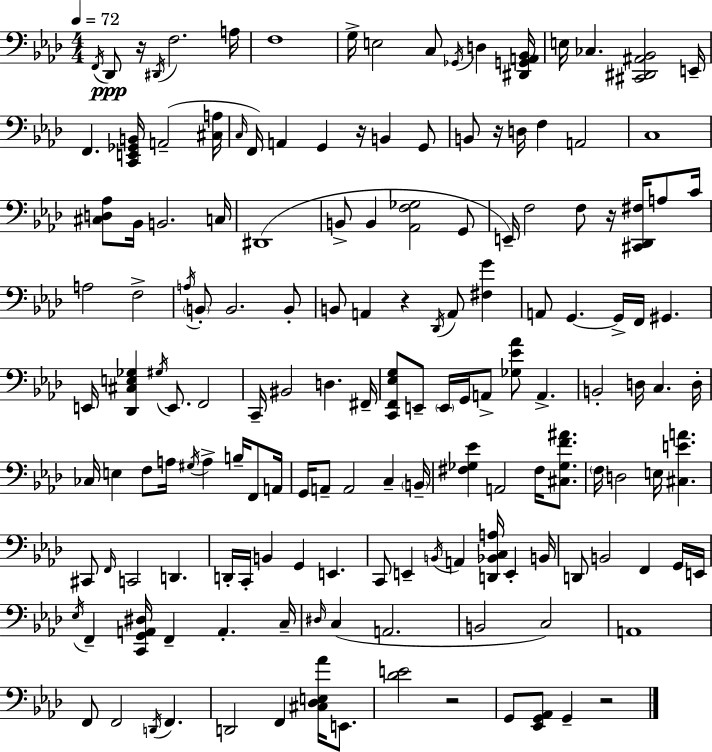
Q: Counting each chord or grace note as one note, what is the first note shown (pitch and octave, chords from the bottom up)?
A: F2